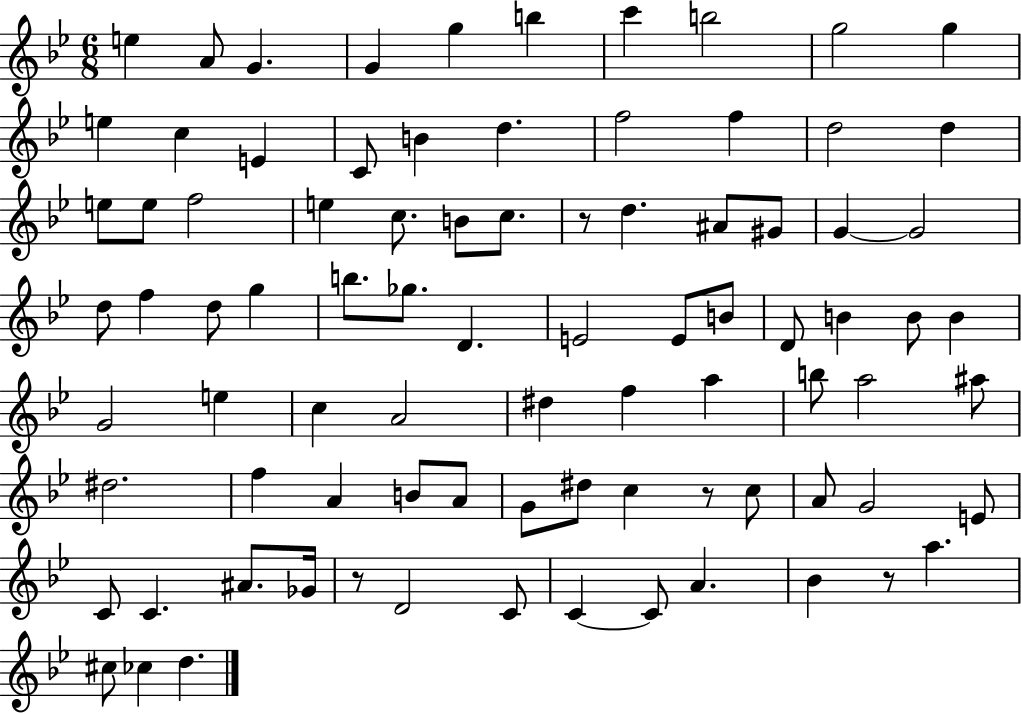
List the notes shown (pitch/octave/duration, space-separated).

E5/q A4/e G4/q. G4/q G5/q B5/q C6/q B5/h G5/h G5/q E5/q C5/q E4/q C4/e B4/q D5/q. F5/h F5/q D5/h D5/q E5/e E5/e F5/h E5/q C5/e. B4/e C5/e. R/e D5/q. A#4/e G#4/e G4/q G4/h D5/e F5/q D5/e G5/q B5/e. Gb5/e. D4/q. E4/h E4/e B4/e D4/e B4/q B4/e B4/q G4/h E5/q C5/q A4/h D#5/q F5/q A5/q B5/e A5/h A#5/e D#5/h. F5/q A4/q B4/e A4/e G4/e D#5/e C5/q R/e C5/e A4/e G4/h E4/e C4/e C4/q. A#4/e. Gb4/s R/e D4/h C4/e C4/q C4/e A4/q. Bb4/q R/e A5/q. C#5/e Cb5/q D5/q.